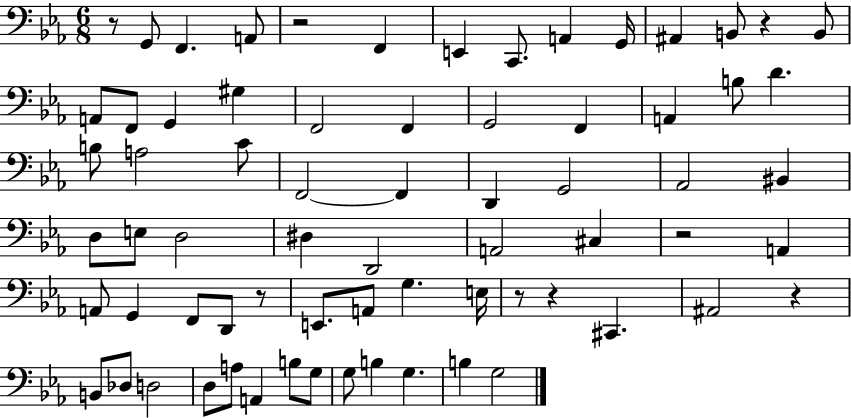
R/e G2/e F2/q. A2/e R/h F2/q E2/q C2/e. A2/q G2/s A#2/q B2/e R/q B2/e A2/e F2/e G2/q G#3/q F2/h F2/q G2/h F2/q A2/q B3/e D4/q. B3/e A3/h C4/e F2/h F2/q D2/q G2/h Ab2/h B#2/q D3/e E3/e D3/h D#3/q D2/h A2/h C#3/q R/h A2/q A2/e G2/q F2/e D2/e R/e E2/e. A2/e G3/q. E3/s R/e R/q C#2/q. A#2/h R/q B2/e Db3/e D3/h D3/e A3/e A2/q B3/e G3/e G3/e B3/q G3/q. B3/q G3/h